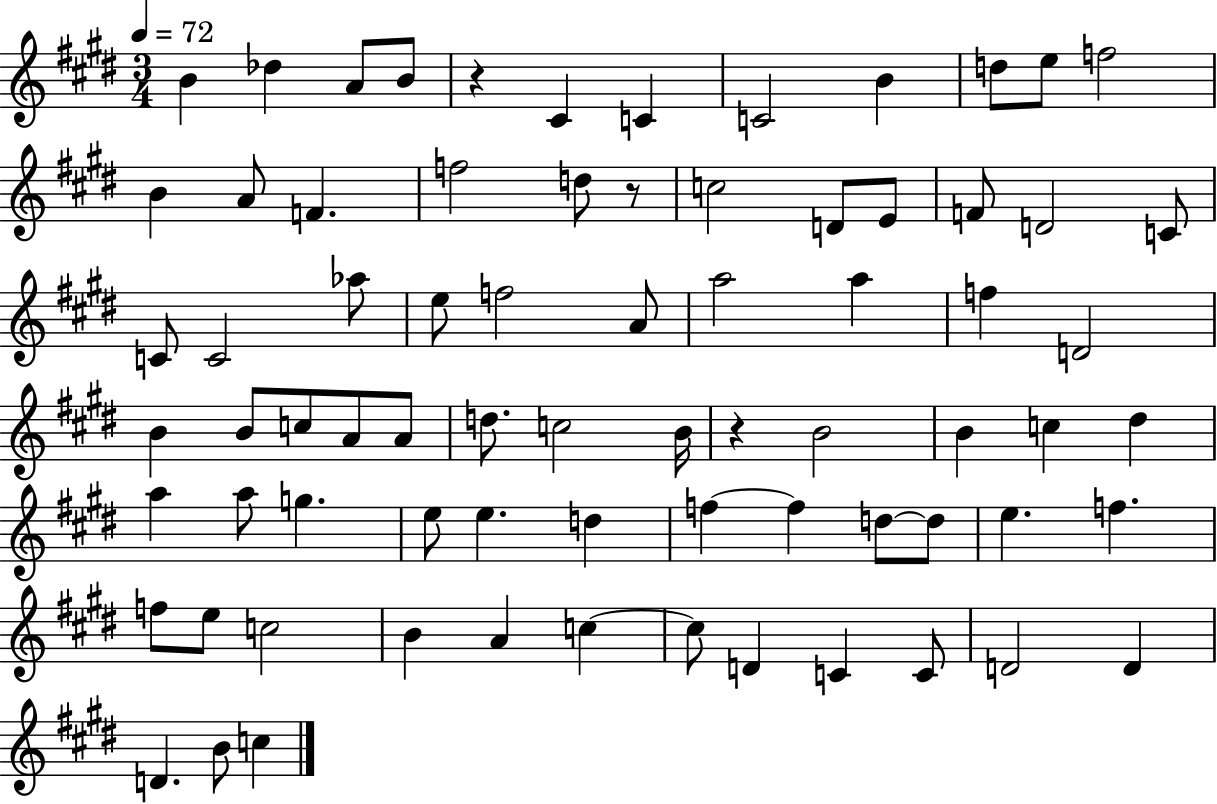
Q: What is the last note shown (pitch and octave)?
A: C5